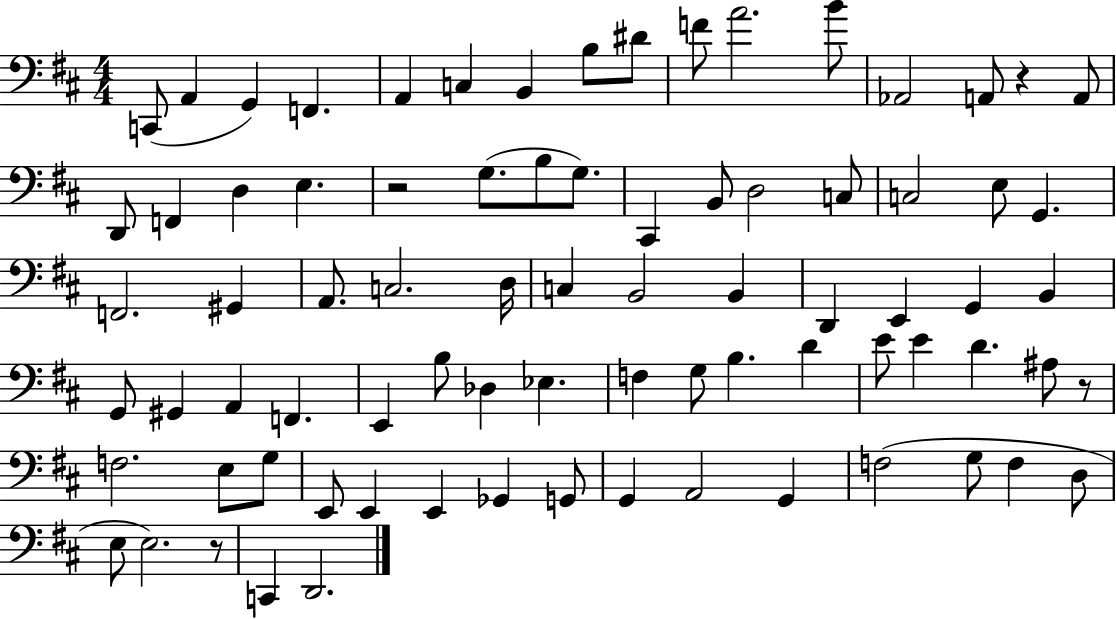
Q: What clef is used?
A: bass